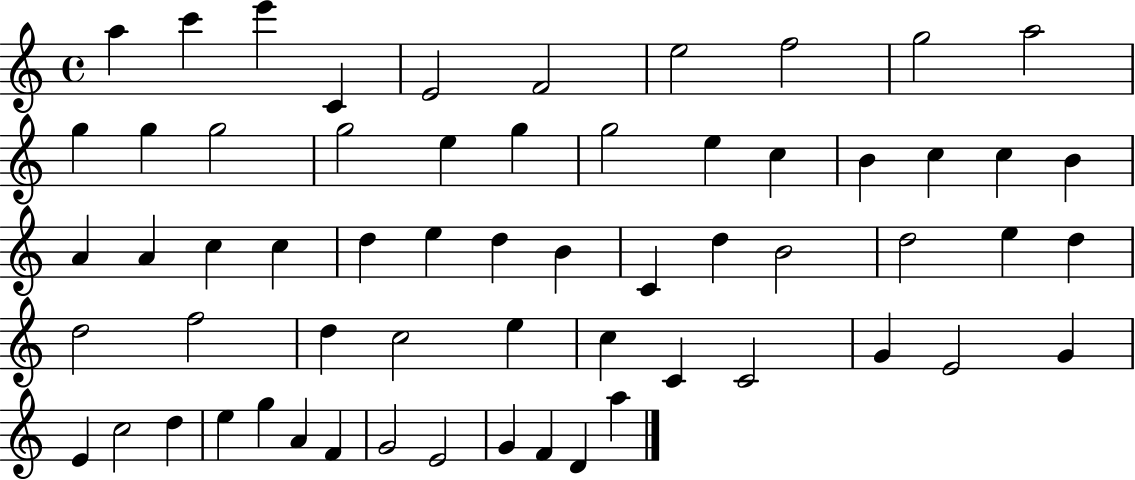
A5/q C6/q E6/q C4/q E4/h F4/h E5/h F5/h G5/h A5/h G5/q G5/q G5/h G5/h E5/q G5/q G5/h E5/q C5/q B4/q C5/q C5/q B4/q A4/q A4/q C5/q C5/q D5/q E5/q D5/q B4/q C4/q D5/q B4/h D5/h E5/q D5/q D5/h F5/h D5/q C5/h E5/q C5/q C4/q C4/h G4/q E4/h G4/q E4/q C5/h D5/q E5/q G5/q A4/q F4/q G4/h E4/h G4/q F4/q D4/q A5/q